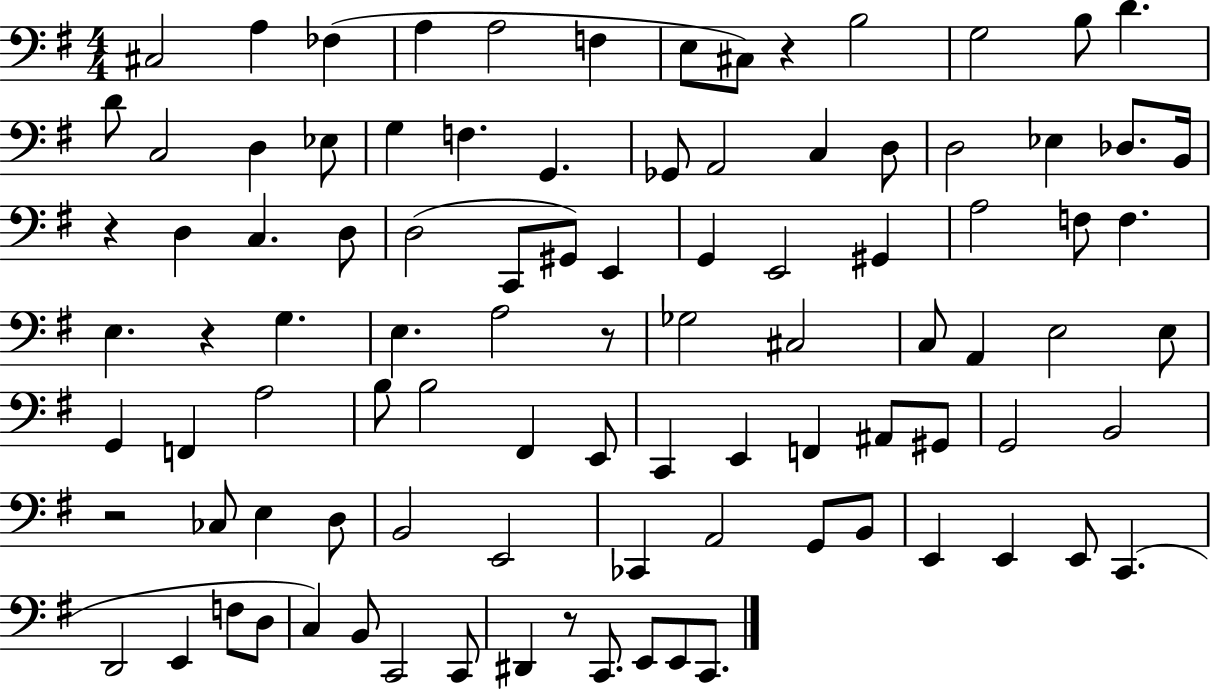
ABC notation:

X:1
T:
M:4/4
L:1/8
K:G clef=bass
^C,4 A,2 (_F,2 | A,2 A,4 =F,2 | E, ^C,) z2 B,4 | G,4 B, D3 |
D C,4 D,2 _E, | G,2 =F,3 G,,3 | _G,, A,,4 C,2 D, | D,4 _E,2 _D,3/2 B,,/2 |
z2 D,2 C,3 D, | (D,4 C,, ^G,,) E,,2 | G,,2 E,,4 ^G,,2 | A,4 =F, =F,3 |
E,3 z2 G,3 | E,3 A,4 z | _G,4 ^C,4 | C, A,,2 E,4 E, |
G,,2 =F,,2 A,4 | B, B,4 F,,2 E,, | C,,2 E,,2 =F,,2 ^A,, ^G,, | G,,4 B,,4 |
z4 _C, E,2 D, | B,,4 E,,4 | _C,,2 A,,4 G,, B,, | E,,2 E,,2 E,, (C,,3 |
D,,4 E,,2 =F, D, | C,2) B,, C,,4 C,, | ^D,,2 z C,,3/2 E,, E,, C,,3/2 |]